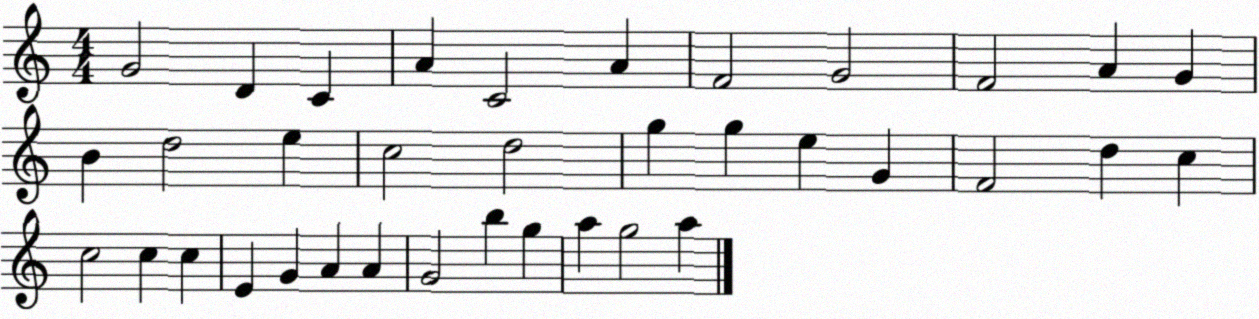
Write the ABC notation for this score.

X:1
T:
M:4/4
L:1/8
K:C
G4 D2 C2 | A2 C4 A2 | F4 G4 | F4 A2 G2 |
B2 d4 e2 | c4 d4 | g2 g2 e2 G2 | F4 d2 c2 |
c4 c2 c2 | E2 G2 A2 A2 | G4 b2 g2 | a2 g4 a2 |]